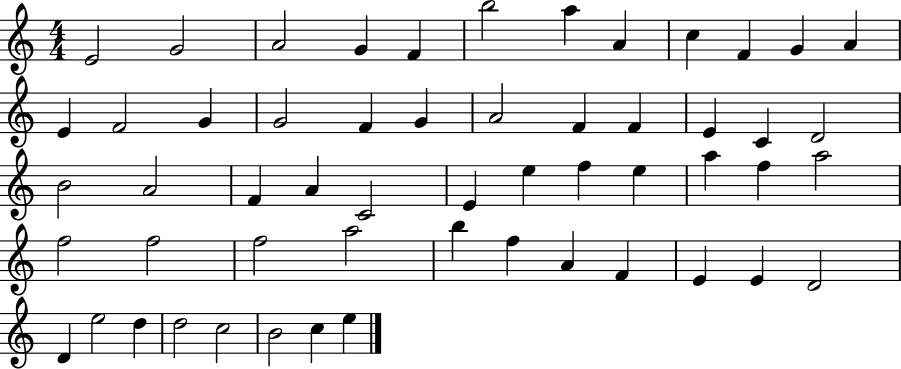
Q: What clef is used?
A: treble